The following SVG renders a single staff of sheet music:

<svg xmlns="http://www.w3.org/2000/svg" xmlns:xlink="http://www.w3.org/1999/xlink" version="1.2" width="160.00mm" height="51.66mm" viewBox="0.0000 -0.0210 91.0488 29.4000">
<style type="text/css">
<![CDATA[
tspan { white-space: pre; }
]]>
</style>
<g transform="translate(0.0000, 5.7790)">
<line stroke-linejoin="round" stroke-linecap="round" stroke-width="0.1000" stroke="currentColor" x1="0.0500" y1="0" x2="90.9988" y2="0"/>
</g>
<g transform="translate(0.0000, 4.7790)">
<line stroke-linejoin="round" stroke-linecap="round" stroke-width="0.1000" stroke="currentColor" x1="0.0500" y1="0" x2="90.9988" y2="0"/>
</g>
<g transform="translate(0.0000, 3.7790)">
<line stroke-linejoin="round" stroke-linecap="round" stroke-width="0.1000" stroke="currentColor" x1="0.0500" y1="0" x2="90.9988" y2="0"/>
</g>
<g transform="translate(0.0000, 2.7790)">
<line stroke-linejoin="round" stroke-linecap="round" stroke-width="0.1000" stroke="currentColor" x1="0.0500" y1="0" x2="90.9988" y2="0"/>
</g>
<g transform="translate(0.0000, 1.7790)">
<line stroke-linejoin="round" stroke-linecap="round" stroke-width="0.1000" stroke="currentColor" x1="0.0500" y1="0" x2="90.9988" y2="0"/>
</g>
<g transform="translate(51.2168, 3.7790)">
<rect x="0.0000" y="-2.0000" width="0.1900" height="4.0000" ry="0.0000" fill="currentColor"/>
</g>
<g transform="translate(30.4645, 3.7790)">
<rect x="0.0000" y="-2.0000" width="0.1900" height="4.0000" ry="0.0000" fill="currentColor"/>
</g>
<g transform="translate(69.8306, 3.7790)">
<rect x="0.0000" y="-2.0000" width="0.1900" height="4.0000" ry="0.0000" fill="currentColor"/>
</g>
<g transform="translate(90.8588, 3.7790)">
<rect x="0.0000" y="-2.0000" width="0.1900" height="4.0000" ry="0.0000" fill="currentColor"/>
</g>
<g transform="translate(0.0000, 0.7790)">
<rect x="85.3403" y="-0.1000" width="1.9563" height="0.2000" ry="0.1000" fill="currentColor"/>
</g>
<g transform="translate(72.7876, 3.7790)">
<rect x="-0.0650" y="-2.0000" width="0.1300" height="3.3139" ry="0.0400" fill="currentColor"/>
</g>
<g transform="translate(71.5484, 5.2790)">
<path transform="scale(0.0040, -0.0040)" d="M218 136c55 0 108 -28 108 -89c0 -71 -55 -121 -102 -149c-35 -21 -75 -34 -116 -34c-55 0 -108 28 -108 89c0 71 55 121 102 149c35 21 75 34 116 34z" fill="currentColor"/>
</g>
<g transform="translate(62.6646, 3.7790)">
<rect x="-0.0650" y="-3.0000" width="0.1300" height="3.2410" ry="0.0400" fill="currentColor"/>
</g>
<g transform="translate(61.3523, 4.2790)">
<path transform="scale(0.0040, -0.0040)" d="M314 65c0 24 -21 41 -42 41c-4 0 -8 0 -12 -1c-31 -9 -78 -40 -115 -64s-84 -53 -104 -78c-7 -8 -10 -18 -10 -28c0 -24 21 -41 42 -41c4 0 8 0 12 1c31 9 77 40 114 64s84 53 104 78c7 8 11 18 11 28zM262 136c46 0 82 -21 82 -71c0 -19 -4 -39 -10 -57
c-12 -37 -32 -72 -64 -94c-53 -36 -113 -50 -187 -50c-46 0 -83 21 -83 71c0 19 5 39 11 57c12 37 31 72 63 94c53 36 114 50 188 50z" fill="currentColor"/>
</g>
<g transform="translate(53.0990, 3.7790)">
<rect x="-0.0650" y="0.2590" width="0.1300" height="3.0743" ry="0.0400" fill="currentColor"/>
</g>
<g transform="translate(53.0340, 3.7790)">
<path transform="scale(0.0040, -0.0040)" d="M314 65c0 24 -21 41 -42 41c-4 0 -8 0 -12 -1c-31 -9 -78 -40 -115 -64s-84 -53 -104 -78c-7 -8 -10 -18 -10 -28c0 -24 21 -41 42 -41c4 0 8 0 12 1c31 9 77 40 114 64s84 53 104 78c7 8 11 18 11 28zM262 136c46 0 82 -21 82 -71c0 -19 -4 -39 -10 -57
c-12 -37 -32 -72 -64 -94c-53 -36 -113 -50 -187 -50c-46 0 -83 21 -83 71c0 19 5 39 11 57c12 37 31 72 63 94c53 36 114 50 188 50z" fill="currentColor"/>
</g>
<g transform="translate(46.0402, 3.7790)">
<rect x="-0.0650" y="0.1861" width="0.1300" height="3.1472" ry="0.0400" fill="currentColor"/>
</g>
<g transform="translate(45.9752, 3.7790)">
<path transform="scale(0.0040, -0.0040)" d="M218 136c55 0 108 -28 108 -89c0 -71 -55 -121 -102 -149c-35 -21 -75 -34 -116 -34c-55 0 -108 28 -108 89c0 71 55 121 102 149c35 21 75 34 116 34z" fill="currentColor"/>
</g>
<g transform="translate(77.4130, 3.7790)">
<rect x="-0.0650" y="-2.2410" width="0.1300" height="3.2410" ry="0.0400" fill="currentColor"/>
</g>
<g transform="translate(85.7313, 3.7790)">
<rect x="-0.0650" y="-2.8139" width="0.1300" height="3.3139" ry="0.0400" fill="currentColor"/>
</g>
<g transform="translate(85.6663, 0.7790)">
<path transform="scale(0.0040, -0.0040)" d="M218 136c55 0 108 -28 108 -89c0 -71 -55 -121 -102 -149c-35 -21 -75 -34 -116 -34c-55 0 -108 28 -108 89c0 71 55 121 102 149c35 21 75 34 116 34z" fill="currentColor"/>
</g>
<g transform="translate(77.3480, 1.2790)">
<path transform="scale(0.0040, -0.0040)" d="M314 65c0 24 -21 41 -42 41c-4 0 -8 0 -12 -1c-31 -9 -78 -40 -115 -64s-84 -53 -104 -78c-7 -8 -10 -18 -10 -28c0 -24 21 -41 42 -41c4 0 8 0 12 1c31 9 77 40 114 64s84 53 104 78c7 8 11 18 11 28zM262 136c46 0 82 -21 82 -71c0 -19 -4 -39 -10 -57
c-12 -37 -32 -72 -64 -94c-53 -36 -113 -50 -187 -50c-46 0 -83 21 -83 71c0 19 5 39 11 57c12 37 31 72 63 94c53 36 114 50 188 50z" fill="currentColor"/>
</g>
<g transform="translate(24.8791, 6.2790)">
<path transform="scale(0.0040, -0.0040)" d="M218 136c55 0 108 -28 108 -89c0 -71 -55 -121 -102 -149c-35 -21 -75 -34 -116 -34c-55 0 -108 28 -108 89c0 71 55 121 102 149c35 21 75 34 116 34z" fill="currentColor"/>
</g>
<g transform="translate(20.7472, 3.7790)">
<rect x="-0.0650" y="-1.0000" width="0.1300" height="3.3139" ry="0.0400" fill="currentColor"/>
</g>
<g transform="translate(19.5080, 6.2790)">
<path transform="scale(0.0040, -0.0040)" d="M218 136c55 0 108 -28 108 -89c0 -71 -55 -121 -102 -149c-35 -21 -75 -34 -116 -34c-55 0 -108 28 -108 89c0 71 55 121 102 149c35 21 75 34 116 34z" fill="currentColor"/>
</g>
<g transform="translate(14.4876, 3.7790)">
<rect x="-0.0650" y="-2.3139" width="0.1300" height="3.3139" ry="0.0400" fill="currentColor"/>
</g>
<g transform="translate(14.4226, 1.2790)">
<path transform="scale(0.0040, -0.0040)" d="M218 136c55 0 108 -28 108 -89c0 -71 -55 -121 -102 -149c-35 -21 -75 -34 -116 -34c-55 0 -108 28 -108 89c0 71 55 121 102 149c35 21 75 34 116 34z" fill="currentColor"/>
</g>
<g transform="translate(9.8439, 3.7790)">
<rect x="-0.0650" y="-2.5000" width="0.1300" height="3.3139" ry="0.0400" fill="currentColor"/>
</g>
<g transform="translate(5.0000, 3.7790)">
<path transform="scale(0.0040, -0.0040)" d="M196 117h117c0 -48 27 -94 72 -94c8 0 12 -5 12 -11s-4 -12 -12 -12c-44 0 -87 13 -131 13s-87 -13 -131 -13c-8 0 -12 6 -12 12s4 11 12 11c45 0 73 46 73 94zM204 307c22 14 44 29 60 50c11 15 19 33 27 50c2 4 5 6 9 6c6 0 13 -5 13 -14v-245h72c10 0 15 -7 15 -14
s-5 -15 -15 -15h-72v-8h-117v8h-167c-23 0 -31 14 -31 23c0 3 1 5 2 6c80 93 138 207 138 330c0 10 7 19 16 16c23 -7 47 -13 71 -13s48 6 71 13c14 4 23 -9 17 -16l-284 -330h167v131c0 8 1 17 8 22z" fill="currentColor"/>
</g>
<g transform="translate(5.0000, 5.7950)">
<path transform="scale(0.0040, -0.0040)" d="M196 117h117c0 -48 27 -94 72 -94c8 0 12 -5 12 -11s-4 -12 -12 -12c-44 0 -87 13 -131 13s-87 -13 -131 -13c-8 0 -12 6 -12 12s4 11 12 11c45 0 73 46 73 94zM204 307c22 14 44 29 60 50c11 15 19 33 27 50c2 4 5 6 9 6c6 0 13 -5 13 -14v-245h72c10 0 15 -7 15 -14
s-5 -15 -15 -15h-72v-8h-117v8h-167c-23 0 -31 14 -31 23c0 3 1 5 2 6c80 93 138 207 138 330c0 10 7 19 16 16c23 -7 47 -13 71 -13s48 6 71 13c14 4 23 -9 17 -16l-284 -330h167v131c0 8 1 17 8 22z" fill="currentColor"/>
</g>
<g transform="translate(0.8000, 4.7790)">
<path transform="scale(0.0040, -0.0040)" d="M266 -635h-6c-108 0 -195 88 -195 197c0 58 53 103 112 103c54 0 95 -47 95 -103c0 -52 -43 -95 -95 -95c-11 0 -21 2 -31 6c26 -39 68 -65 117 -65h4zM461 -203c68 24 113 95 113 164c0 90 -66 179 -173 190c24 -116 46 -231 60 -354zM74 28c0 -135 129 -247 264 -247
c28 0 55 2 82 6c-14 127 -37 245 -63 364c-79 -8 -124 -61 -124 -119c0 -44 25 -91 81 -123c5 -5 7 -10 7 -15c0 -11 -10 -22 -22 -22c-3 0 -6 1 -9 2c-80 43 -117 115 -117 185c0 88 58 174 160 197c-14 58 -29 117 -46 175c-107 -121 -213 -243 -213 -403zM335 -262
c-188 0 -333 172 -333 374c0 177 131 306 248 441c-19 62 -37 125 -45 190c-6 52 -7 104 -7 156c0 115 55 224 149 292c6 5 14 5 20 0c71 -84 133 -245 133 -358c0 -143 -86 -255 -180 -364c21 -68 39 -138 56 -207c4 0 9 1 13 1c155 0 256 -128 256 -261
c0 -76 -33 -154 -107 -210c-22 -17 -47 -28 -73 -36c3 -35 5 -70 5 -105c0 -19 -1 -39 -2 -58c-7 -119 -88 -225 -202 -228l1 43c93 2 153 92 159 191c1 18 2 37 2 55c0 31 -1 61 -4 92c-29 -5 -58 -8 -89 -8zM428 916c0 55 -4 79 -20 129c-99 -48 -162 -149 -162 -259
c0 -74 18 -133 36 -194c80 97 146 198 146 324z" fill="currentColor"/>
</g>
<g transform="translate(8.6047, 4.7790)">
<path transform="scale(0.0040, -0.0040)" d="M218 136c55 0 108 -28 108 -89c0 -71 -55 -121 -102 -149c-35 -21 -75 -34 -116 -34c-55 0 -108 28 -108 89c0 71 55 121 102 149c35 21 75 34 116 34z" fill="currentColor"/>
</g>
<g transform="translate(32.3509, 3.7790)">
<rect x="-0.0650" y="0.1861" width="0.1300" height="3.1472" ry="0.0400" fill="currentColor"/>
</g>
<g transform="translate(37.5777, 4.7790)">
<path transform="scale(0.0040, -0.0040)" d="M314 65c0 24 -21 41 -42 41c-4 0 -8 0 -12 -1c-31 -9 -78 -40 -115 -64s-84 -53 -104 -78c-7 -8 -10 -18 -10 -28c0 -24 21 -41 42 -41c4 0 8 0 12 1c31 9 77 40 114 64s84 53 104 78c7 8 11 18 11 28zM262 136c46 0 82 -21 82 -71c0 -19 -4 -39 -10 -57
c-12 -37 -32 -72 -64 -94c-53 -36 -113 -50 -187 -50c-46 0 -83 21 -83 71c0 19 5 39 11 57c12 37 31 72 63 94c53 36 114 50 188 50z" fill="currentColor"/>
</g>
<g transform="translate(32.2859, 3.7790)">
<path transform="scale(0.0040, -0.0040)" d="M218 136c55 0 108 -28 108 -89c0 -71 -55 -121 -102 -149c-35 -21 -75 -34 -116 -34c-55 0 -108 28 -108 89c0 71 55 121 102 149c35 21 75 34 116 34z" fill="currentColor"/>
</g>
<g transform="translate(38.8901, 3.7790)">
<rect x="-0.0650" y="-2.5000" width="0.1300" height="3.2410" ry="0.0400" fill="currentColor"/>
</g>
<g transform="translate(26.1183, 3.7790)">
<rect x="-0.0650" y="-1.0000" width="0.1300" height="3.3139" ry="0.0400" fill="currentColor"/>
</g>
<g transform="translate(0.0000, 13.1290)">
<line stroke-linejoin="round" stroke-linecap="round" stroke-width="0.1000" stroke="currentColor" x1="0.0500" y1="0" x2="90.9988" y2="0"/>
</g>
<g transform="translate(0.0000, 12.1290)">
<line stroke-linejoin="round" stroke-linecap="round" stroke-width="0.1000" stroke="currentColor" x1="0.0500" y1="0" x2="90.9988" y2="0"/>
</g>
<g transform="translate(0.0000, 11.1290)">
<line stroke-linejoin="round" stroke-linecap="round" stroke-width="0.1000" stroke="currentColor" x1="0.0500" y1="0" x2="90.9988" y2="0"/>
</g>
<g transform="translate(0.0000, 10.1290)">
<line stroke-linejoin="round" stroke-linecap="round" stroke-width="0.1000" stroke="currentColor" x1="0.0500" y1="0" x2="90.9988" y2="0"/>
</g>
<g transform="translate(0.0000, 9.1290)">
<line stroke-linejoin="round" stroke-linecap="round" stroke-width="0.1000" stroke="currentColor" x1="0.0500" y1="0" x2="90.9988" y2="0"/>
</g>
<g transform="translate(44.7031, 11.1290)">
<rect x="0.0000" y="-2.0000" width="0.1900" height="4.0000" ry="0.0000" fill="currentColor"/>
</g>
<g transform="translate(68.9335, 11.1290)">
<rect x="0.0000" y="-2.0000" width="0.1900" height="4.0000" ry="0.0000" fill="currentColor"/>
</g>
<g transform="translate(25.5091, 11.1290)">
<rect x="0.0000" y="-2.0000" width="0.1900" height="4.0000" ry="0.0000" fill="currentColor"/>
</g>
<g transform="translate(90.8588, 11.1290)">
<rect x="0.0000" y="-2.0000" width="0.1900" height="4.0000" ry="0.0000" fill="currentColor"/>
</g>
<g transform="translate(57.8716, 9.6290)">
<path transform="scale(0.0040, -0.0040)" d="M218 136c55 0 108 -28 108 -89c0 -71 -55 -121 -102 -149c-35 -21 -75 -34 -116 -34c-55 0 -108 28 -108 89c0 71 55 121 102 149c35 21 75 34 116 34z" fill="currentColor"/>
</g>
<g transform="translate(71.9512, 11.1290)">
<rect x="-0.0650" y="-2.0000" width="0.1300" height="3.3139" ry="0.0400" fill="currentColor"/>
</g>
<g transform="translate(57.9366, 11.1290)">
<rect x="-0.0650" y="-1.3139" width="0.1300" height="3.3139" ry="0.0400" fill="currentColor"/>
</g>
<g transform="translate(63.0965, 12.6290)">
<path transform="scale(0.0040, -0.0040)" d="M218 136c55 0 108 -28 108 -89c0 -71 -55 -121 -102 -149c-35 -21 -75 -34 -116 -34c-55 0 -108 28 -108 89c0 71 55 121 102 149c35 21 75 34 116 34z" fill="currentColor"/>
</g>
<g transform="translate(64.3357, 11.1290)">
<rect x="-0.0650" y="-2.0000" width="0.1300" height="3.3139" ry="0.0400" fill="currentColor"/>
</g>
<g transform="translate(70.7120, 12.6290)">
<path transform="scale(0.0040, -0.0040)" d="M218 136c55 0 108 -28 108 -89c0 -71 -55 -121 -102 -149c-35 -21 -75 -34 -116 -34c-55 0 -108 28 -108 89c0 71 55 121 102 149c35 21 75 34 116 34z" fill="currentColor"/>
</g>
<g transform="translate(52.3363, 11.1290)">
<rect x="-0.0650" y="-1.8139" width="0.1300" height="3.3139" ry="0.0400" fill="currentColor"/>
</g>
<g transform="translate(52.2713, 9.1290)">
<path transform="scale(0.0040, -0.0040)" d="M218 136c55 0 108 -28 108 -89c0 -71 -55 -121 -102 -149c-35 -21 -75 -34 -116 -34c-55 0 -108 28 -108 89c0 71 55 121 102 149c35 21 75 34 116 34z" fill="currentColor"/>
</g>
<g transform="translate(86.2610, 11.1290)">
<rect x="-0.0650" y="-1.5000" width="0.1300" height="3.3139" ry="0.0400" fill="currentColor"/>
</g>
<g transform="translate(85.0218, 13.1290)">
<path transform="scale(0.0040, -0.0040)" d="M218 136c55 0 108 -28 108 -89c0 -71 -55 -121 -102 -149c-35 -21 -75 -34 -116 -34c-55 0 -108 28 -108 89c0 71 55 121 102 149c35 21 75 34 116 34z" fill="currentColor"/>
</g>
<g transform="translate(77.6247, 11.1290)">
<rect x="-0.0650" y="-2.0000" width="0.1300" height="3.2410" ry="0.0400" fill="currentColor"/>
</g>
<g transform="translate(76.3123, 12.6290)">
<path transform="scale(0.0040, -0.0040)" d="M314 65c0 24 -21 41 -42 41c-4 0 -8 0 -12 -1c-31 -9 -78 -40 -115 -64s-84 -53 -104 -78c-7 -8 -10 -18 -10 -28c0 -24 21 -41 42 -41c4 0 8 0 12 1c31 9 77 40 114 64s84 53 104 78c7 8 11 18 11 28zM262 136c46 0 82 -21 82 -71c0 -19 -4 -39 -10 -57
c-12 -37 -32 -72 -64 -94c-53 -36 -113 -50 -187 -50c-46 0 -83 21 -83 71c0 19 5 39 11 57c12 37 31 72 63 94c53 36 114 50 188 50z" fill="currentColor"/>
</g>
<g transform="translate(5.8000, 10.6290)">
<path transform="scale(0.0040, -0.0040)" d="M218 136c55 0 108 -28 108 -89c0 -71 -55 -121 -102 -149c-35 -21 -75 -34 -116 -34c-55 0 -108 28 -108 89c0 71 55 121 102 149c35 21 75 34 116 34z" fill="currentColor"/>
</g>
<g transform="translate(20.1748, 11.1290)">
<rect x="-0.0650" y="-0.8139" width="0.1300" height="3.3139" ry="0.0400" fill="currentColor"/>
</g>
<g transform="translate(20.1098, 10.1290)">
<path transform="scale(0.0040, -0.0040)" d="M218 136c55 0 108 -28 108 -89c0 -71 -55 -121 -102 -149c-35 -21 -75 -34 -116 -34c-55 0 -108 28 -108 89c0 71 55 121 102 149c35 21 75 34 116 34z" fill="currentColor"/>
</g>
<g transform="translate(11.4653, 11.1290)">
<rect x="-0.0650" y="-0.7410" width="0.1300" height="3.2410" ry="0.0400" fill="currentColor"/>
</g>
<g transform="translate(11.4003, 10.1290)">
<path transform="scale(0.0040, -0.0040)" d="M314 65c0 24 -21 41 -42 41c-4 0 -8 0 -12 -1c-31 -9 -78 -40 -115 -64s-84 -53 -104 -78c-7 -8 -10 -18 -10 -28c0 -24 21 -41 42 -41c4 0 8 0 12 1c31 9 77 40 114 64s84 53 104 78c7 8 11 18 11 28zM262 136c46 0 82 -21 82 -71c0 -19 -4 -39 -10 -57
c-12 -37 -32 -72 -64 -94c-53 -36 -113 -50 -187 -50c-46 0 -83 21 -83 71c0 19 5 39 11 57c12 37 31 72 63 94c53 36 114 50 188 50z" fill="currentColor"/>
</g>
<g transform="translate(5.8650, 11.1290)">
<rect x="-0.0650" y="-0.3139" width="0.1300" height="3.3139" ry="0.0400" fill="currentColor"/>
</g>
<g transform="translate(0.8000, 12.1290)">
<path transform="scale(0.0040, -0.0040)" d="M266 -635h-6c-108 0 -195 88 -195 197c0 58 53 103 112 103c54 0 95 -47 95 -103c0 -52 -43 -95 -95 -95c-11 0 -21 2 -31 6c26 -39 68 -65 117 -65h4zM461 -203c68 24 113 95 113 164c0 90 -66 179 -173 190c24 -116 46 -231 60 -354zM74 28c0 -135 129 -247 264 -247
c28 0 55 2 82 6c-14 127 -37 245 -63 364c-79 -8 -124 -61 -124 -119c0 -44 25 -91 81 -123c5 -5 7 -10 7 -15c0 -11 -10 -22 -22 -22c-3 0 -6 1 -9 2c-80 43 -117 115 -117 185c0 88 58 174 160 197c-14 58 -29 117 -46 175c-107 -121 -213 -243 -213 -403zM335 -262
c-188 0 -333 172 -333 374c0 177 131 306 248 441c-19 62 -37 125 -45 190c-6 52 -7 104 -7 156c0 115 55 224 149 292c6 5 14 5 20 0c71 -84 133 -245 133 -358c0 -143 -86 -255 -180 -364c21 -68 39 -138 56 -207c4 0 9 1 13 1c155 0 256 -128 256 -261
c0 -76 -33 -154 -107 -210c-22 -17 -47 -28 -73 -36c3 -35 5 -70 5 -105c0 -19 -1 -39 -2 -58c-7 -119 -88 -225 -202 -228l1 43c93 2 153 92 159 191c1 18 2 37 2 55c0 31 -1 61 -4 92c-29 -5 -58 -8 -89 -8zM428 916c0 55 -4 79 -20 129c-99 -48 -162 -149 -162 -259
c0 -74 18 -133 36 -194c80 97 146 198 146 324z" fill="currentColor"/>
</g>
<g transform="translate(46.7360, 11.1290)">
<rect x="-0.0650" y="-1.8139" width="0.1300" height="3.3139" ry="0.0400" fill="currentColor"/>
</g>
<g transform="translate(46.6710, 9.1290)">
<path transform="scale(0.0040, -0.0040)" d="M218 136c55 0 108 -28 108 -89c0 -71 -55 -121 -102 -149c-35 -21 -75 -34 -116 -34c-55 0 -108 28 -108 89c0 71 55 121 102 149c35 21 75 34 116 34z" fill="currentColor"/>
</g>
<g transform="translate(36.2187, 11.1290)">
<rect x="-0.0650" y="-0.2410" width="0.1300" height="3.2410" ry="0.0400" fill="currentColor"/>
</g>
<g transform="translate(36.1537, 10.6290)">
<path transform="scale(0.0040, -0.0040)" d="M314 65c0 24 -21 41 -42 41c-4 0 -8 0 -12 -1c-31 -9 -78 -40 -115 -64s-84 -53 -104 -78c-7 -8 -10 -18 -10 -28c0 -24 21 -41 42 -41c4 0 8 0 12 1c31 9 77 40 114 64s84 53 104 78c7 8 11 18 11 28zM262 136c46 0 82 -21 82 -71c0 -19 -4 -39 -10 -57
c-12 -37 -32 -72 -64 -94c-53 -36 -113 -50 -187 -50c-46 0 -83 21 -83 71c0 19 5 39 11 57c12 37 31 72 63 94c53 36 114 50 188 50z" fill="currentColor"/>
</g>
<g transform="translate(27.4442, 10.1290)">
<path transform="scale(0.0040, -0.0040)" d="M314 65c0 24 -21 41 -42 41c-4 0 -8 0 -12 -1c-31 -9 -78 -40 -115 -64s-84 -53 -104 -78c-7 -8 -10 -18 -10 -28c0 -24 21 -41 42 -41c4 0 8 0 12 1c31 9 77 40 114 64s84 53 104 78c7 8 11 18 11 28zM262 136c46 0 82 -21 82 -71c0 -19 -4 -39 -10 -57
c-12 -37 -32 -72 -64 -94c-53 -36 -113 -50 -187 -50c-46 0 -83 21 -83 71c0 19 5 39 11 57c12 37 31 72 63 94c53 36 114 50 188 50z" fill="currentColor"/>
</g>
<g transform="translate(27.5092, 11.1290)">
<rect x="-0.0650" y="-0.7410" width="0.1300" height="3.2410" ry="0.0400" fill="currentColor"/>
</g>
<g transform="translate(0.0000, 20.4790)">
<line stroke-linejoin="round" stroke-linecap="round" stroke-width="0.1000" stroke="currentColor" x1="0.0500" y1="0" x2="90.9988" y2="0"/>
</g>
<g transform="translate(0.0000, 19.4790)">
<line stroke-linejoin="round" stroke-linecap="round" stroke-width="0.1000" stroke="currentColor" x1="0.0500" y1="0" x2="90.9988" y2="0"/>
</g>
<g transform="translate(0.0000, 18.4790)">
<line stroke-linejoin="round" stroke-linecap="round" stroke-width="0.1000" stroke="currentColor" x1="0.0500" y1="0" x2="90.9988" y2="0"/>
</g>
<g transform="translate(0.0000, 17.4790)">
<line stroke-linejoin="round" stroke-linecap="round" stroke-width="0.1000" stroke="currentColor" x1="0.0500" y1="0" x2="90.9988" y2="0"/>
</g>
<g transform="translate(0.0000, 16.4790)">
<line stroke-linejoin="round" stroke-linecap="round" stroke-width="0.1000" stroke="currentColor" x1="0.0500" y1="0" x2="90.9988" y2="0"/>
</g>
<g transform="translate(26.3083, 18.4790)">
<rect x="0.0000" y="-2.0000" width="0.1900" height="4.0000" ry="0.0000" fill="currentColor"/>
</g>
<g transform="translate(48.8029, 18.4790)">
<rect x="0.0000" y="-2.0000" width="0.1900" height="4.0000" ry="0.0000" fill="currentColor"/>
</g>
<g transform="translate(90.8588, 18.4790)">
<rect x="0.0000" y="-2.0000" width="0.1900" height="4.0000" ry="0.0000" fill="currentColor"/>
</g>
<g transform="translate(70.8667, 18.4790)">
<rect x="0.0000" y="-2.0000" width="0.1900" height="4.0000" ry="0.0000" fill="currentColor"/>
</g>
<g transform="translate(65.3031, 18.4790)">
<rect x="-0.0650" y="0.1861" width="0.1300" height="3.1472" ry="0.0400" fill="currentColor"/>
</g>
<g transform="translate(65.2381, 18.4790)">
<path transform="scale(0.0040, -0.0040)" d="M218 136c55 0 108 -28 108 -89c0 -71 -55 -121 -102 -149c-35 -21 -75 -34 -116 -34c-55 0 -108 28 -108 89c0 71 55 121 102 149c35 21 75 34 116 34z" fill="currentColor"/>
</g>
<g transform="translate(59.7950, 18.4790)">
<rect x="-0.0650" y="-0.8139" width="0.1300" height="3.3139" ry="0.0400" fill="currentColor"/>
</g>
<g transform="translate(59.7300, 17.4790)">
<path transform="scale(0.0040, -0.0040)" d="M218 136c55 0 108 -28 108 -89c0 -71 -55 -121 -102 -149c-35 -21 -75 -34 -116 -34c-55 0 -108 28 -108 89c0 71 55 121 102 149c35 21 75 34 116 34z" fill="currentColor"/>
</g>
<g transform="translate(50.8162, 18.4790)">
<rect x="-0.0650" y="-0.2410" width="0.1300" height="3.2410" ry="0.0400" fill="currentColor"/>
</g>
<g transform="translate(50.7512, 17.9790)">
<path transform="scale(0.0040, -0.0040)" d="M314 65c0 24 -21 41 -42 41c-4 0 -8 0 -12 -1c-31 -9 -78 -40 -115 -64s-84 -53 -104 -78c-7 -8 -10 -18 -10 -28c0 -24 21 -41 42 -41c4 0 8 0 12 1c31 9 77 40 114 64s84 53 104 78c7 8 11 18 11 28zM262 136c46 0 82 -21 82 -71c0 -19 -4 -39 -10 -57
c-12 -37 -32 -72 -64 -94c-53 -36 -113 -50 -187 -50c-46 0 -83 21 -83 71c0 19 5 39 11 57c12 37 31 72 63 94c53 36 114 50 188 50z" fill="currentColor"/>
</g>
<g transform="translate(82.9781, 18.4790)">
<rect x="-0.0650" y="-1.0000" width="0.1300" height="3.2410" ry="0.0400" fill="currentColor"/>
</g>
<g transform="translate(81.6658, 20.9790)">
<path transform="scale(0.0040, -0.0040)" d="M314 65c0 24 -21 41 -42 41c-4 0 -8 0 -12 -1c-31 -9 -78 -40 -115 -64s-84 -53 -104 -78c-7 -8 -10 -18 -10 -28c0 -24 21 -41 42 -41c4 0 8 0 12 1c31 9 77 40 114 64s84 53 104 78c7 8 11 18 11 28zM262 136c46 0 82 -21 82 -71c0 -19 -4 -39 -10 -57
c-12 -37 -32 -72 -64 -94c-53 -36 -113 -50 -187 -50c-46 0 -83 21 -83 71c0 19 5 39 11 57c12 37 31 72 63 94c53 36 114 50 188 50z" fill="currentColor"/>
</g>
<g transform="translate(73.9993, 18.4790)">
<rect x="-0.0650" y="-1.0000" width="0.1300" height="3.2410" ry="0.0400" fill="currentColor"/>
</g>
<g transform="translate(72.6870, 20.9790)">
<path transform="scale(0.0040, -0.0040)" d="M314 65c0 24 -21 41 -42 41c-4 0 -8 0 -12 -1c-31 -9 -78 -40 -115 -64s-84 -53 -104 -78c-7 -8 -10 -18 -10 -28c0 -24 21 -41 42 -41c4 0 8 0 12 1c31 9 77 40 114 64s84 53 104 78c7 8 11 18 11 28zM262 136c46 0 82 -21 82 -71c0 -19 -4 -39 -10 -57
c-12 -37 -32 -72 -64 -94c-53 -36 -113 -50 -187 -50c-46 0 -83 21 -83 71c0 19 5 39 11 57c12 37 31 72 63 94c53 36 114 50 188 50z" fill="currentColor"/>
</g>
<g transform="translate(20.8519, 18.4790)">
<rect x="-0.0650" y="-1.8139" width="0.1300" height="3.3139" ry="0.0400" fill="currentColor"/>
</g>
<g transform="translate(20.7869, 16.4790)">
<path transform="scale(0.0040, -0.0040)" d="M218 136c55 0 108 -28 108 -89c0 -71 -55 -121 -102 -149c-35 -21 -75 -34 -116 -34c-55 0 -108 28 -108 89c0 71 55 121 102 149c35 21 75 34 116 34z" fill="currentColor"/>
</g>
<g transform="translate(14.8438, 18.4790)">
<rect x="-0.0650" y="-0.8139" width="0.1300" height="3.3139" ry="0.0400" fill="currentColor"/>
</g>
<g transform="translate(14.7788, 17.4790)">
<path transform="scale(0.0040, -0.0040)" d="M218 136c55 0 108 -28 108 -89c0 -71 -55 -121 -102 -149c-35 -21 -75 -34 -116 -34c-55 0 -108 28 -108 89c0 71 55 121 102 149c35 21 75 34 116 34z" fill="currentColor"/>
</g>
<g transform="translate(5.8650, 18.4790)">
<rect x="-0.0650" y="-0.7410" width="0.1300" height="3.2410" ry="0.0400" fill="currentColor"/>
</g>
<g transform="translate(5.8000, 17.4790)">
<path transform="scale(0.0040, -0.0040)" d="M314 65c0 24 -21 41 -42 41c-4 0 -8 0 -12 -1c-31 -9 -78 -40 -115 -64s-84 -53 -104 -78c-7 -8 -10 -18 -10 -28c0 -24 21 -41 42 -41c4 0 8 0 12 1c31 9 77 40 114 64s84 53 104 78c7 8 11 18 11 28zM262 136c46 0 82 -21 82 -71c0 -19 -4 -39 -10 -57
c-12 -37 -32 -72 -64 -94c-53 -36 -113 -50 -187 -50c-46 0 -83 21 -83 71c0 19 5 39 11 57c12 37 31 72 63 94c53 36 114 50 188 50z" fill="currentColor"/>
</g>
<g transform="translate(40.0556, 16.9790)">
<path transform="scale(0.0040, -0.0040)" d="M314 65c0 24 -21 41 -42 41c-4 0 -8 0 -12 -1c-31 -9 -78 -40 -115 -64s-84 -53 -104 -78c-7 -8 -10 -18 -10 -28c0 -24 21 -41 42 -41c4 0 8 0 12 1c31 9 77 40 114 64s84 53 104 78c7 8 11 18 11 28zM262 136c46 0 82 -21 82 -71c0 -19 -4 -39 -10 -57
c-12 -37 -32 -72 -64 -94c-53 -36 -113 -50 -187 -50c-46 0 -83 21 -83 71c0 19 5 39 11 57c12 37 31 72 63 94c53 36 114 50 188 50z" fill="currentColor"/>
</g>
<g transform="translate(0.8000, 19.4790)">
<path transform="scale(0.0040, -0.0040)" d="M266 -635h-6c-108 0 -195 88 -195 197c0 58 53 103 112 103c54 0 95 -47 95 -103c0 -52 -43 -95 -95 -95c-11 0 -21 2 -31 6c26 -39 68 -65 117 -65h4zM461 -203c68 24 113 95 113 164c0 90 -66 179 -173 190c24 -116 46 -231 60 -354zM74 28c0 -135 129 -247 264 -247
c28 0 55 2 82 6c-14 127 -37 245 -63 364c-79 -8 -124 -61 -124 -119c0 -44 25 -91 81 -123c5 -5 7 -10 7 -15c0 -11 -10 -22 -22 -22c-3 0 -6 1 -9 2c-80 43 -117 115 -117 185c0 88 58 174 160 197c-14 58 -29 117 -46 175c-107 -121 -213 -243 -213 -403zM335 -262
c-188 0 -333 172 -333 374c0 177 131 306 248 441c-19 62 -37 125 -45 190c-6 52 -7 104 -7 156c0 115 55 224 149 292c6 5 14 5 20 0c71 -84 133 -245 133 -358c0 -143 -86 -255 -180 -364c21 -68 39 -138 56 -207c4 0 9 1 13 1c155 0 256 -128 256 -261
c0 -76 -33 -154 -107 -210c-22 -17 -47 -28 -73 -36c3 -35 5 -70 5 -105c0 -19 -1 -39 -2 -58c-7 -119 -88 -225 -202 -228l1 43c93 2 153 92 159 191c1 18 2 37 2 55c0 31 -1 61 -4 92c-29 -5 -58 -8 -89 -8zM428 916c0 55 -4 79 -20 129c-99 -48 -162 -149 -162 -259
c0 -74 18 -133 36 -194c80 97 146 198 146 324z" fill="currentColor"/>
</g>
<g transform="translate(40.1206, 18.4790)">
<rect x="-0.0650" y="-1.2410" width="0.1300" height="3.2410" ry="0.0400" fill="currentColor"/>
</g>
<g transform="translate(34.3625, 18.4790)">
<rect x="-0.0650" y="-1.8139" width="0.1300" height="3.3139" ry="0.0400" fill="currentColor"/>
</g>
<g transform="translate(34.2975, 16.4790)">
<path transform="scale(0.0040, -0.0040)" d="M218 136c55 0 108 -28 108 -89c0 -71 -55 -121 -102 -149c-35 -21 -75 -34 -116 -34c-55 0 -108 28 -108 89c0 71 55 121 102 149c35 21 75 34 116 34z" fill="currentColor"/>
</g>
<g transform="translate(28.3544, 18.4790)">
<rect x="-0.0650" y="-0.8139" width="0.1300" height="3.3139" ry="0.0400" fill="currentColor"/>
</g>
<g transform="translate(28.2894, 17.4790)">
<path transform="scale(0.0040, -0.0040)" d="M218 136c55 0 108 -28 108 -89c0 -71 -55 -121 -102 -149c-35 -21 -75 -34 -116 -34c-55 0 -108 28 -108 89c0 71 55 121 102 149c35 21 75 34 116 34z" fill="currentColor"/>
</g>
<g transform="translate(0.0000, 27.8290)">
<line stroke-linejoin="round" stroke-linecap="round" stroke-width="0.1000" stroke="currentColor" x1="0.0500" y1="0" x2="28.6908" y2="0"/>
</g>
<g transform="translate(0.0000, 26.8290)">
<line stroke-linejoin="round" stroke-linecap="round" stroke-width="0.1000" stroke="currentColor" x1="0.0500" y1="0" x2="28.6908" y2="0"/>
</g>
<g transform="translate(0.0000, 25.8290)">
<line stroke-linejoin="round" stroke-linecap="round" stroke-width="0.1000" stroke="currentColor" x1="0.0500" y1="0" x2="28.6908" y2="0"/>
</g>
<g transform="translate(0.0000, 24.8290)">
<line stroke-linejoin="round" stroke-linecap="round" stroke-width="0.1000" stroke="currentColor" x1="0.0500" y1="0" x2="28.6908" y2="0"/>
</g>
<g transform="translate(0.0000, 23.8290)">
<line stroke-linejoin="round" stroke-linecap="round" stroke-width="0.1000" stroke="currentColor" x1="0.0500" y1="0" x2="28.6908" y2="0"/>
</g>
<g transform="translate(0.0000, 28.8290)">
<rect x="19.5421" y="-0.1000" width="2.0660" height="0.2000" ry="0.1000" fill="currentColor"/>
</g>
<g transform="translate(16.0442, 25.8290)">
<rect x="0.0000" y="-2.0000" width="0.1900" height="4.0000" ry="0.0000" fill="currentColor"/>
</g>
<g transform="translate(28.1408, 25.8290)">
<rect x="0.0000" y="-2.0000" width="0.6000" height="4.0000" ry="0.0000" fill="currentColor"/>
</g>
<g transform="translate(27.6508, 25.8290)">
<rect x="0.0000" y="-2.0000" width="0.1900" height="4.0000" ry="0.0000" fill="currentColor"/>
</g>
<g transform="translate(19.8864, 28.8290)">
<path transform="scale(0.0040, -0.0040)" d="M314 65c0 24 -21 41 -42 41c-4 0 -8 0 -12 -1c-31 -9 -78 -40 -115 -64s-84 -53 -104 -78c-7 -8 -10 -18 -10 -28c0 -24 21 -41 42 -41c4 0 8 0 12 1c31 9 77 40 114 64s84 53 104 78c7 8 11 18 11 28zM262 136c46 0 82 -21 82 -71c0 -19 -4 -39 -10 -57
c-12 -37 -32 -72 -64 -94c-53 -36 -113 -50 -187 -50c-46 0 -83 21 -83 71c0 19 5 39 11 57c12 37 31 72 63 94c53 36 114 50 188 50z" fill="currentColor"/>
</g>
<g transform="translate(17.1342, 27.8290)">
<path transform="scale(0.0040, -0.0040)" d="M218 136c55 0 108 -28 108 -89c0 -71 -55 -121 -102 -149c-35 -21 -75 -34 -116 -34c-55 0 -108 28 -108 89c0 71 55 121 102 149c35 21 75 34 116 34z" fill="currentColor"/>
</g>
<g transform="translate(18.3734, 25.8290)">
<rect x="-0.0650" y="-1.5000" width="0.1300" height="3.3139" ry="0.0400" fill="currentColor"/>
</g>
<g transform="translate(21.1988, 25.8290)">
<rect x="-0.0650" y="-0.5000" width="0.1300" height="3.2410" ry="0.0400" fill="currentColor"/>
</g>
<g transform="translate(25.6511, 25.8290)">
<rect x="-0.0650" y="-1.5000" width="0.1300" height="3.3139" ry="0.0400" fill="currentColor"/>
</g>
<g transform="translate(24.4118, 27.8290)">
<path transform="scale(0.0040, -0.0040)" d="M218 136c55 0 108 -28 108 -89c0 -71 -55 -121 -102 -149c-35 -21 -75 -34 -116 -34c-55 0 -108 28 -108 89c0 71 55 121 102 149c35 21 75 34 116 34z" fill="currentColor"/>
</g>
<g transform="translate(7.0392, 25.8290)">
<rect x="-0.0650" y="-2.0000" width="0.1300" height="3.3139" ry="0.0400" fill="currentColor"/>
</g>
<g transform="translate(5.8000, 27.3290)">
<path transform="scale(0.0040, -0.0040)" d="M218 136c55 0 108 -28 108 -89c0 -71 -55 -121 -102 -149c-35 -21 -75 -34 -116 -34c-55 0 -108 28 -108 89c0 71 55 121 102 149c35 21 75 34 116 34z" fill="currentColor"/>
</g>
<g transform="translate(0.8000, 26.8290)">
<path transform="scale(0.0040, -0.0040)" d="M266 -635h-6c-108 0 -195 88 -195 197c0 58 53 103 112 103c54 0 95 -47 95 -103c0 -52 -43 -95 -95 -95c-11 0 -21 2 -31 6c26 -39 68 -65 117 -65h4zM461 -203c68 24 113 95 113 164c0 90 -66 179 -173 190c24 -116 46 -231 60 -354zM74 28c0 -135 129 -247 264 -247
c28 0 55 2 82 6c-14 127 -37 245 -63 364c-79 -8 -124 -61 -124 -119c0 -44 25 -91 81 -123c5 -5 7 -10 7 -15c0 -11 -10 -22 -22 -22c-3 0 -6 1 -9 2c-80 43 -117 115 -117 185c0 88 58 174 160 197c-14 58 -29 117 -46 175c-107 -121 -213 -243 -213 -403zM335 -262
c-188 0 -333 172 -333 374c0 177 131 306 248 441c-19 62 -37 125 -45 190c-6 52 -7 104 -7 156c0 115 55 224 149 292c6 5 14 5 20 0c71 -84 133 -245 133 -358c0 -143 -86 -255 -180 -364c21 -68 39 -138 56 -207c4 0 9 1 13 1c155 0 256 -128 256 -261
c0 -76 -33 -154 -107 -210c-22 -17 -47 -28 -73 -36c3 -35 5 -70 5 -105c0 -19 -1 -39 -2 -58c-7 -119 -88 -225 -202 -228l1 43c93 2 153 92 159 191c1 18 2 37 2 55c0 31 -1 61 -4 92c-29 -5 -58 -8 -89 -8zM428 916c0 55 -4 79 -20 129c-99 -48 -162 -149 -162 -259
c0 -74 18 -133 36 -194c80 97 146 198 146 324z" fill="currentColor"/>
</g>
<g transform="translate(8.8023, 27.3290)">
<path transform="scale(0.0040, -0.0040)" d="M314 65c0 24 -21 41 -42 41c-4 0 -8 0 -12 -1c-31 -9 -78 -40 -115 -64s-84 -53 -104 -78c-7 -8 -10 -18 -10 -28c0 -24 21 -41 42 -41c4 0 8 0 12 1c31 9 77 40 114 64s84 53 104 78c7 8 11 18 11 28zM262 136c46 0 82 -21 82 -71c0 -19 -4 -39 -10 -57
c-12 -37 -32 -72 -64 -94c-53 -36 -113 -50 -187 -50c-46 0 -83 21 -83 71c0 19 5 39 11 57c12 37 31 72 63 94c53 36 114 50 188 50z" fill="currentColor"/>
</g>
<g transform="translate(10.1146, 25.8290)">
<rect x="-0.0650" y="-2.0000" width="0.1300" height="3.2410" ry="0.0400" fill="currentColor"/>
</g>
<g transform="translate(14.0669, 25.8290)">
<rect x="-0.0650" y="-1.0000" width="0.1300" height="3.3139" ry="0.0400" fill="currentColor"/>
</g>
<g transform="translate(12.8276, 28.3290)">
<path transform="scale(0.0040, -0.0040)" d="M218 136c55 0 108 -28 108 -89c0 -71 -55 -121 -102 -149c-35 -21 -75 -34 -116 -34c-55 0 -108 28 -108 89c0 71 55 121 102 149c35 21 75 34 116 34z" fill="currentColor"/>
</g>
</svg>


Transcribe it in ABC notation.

X:1
T:
M:4/4
L:1/8
K:C
G2 g2 D2 D2 | B2 G4 B2 | B4 A4 | F2 g4 a2 |
c2 d4 d2 | d4 c4 | f2 f2 e2 F2 | F2 F4 E2 |
d4 d2 f2 | d2 f2 e4 | c4 d2 B2 | D4 D4 |
F2 F4 D2 | E2 C4 E2 |]